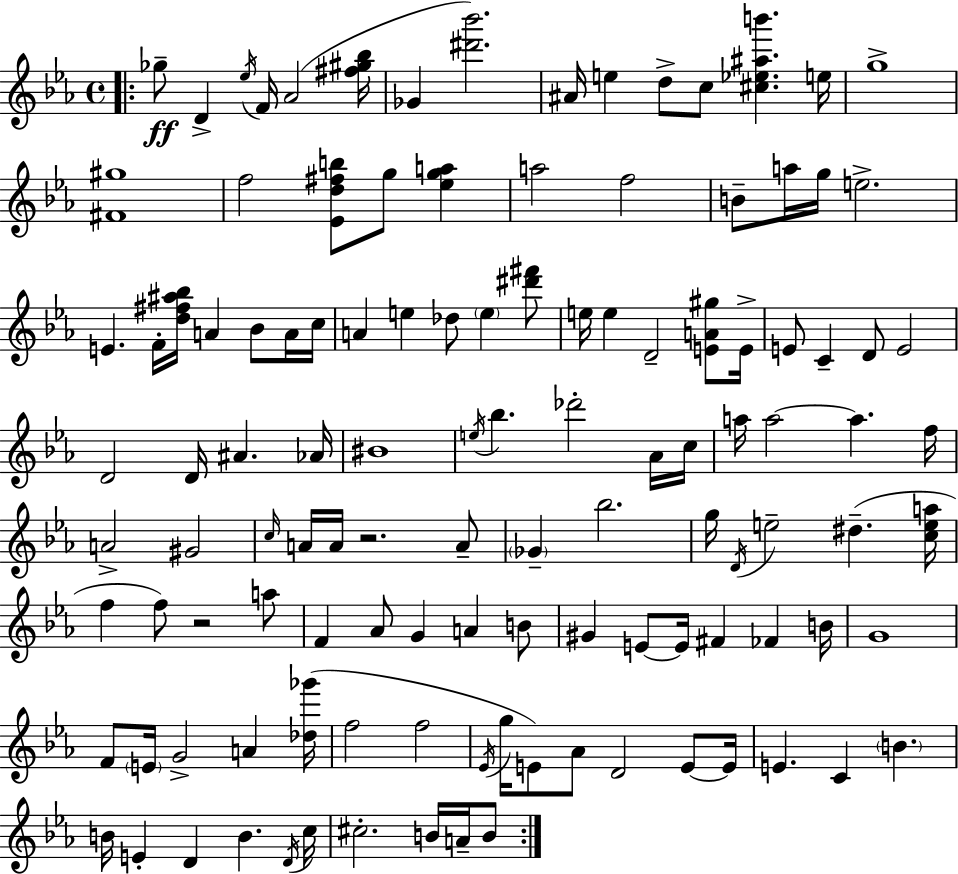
{
  \clef treble
  \time 4/4
  \defaultTimeSignature
  \key c \minor
  \repeat volta 2 { \bar ".|:" ges''8--\ff d'4-> \acciaccatura { ees''16 } f'16 aes'2( <fis'' gis'' bes''>16 | ges'4 <dis''' bes'''>2.) | ais'16 e''4 d''8-> c''8 <cis'' ees'' ais'' b'''>4. e''16 | g''1-> | \break <fis' gis''>1 | f''2 <ees' d'' fis'' b''>8 g''8 <ees'' g'' a''>4 | a''2 f''2 | b'8-- a''16 g''16 e''2.-> | \break e'4. f'16-. <d'' fis'' ais'' bes''>16 a'4 bes'8 a'16 c''16 | a'4 e''4 des''8 \parenthesize e''4 <dis''' fis'''>8 | e''16 e''4 d'2-- <e' a' gis''>8 e'16-> | e'8 c'4-- d'8 e'2 | \break d'2 d'16 ais'4. aes'16 | bis'1 | \acciaccatura { e''16 } bes''4. des'''2-. aes'16 c''16 | a''16 a''2~ a''4. f''16 | \break a'2-> gis'2 | \grace { c''16 } a'16 a'16 r2. a'8-- | \parenthesize ges'4-- bes''2. | g''16 \acciaccatura { d'16 } e''2-- dis''4.--( <c'' e'' a''>16 | \break f''4 f''8) r2 a''8 | f'4 aes'8 g'4 a'4 b'8 | gis'4 e'8~ e'16 fis'4 fes'4 b'16 | g'1 | \break f'8 \parenthesize e'16 g'2-> a'4 <des'' ges'''>16( | f''2 f''2 | \acciaccatura { ees'16 } g''16 e'8) aes'8 d'2 e'8~ e'16 | e'4. c'4 \parenthesize b'4. | \break b'16 e'4-. d'4 b'4. \acciaccatura { d'16 } c''16 | cis''2.-. b'16 a'16-- b'8 | }
}